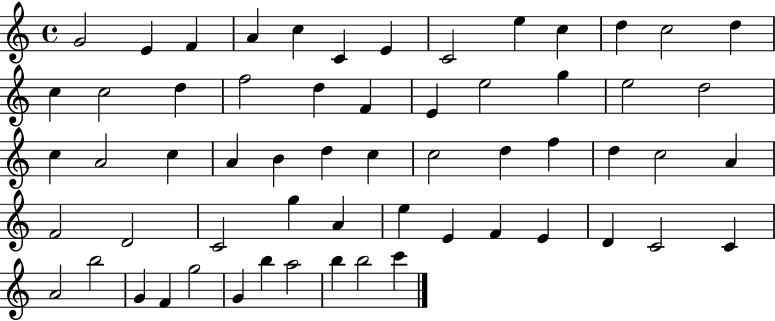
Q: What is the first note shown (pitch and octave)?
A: G4